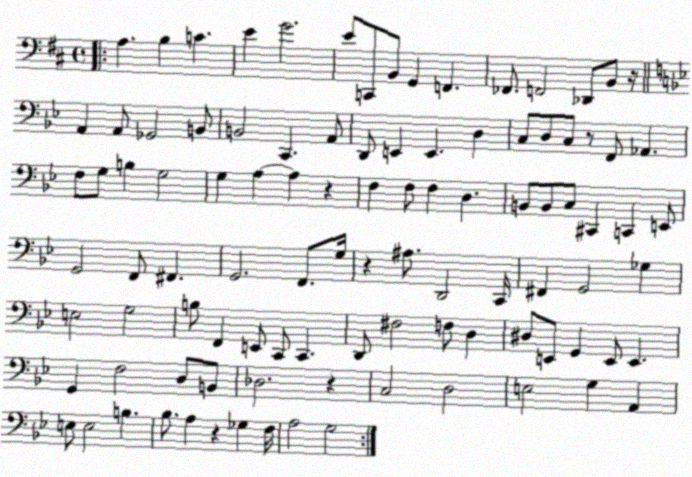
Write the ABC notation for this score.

X:1
T:
M:C
L:1/8
K:D clef=bass
|: A,3 B,2 =C3 | E2 G6 | E =C,, B,, G,,2 =F,,3 | _F,,3/2 =F,,4 _D,, B,, z/2 ||
K:Bb clef=bass
A,,2 A,, _G,,4 =B,, | =B,,4 C,,3 A,, | D,, =E,,2 =E,,3 D,2 | C, D, C, z F,, _A,,3 |
F, G, =B,2 G,4 | G,2 A,2- A,2 z2 | F,2 F, F,2 D,3 | =B,, =B,, C, ^C,,2 =C,,2 =E,, |
G,,4 F,, ^F,,3 | G,,6 F,,3/2 G,/2 | z2 ^A,3/2 D,,4 C,,/2 | ^F,,2 G,,4 _G,2 |
=E,4 G,4 | =B, F,,2 =E,, C,, C,,3 | D,, ^F,4 =F, D,2 | ^D, =E,, G,,2 =E,, =E,,3 |
G,,2 F,4 D, =B,, | _D,6 z2 | C,4 D,4 | =E,4 G,2 A,,2 |
=E, =E,4 =B,3 | B,3/2 A,2 z2 _G,2 F,/2 | A,4 G,4 :|